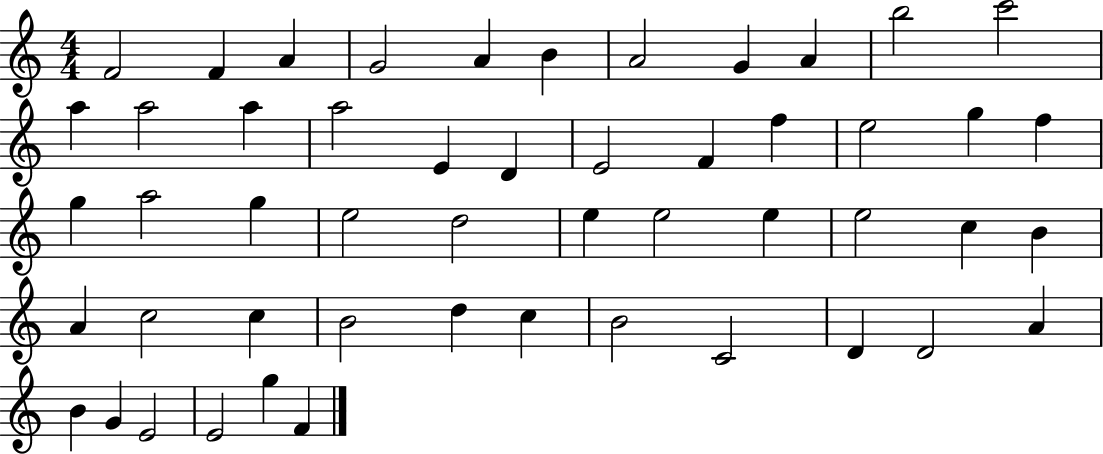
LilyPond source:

{
  \clef treble
  \numericTimeSignature
  \time 4/4
  \key c \major
  f'2 f'4 a'4 | g'2 a'4 b'4 | a'2 g'4 a'4 | b''2 c'''2 | \break a''4 a''2 a''4 | a''2 e'4 d'4 | e'2 f'4 f''4 | e''2 g''4 f''4 | \break g''4 a''2 g''4 | e''2 d''2 | e''4 e''2 e''4 | e''2 c''4 b'4 | \break a'4 c''2 c''4 | b'2 d''4 c''4 | b'2 c'2 | d'4 d'2 a'4 | \break b'4 g'4 e'2 | e'2 g''4 f'4 | \bar "|."
}